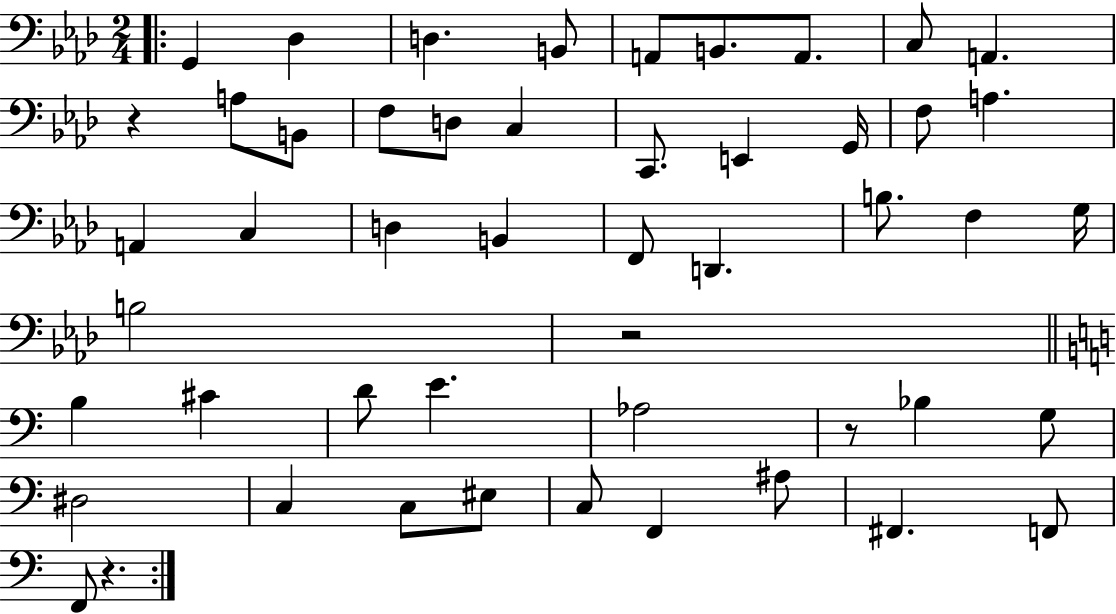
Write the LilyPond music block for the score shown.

{
  \clef bass
  \numericTimeSignature
  \time 2/4
  \key aes \major
  \repeat volta 2 { \bar ".|:" g,4 des4 | d4. b,8 | a,8 b,8. a,8. | c8 a,4. | \break r4 a8 b,8 | f8 d8 c4 | c,8. e,4 g,16 | f8 a4. | \break a,4 c4 | d4 b,4 | f,8 d,4. | b8. f4 g16 | \break b2 | r2 | \bar "||" \break \key c \major b4 cis'4 | d'8 e'4. | aes2 | r8 bes4 g8 | \break dis2 | c4 c8 eis8 | c8 f,4 ais8 | fis,4. f,8 | \break f,8 r4. | }
}